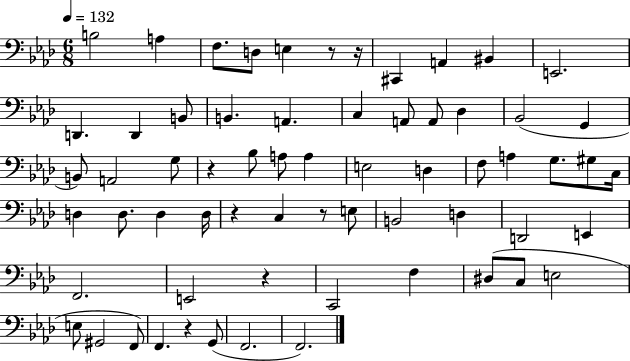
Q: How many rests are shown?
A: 7